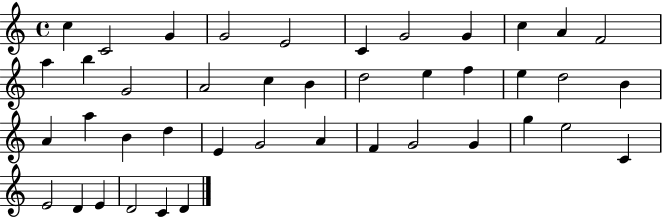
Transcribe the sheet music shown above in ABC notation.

X:1
T:
M:C
L:1/8
K:C
c2 C4 G2 | G4 E4 | C2 G4 G2 | c2 A2 F4 |
a2 b2 G4 | A4 c2 B2 | d4 e2 f2 | e2 d4 B2 |
A2 a2 B2 d2 | E2 G4 A2 | F2 G4 G2 | g2 e4 C2 |
E4 D2 E2 | D4 C2 D2 |]